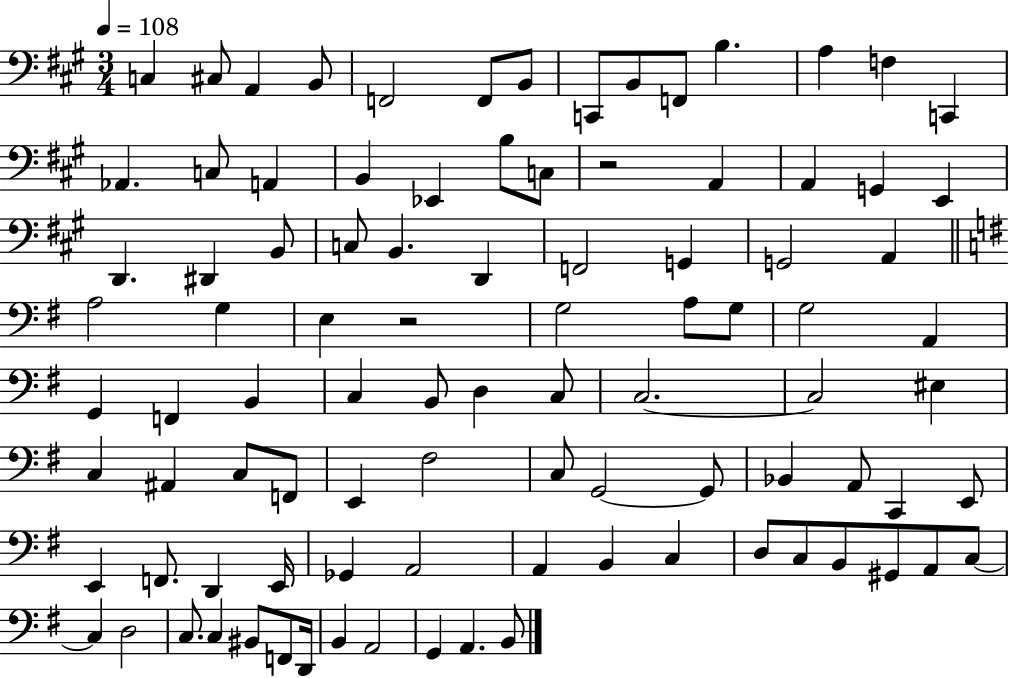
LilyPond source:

{
  \clef bass
  \numericTimeSignature
  \time 3/4
  \key a \major
  \tempo 4 = 108
  c4 cis8 a,4 b,8 | f,2 f,8 b,8 | c,8 b,8 f,8 b4. | a4 f4 c,4 | \break aes,4. c8 a,4 | b,4 ees,4 b8 c8 | r2 a,4 | a,4 g,4 e,4 | \break d,4. dis,4 b,8 | c8 b,4. d,4 | f,2 g,4 | g,2 a,4 | \break \bar "||" \break \key g \major a2 g4 | e4 r2 | g2 a8 g8 | g2 a,4 | \break g,4 f,4 b,4 | c4 b,8 d4 c8 | c2.~ | c2 eis4 | \break c4 ais,4 c8 f,8 | e,4 fis2 | c8 g,2~ g,8 | bes,4 a,8 c,4 e,8 | \break e,4 f,8. d,4 e,16 | ges,4 a,2 | a,4 b,4 c4 | d8 c8 b,8 gis,8 a,8 c8~ | \break c4 d2 | c8. c4 bis,8 f,8 d,16 | b,4 a,2 | g,4 a,4. b,8 | \break \bar "|."
}